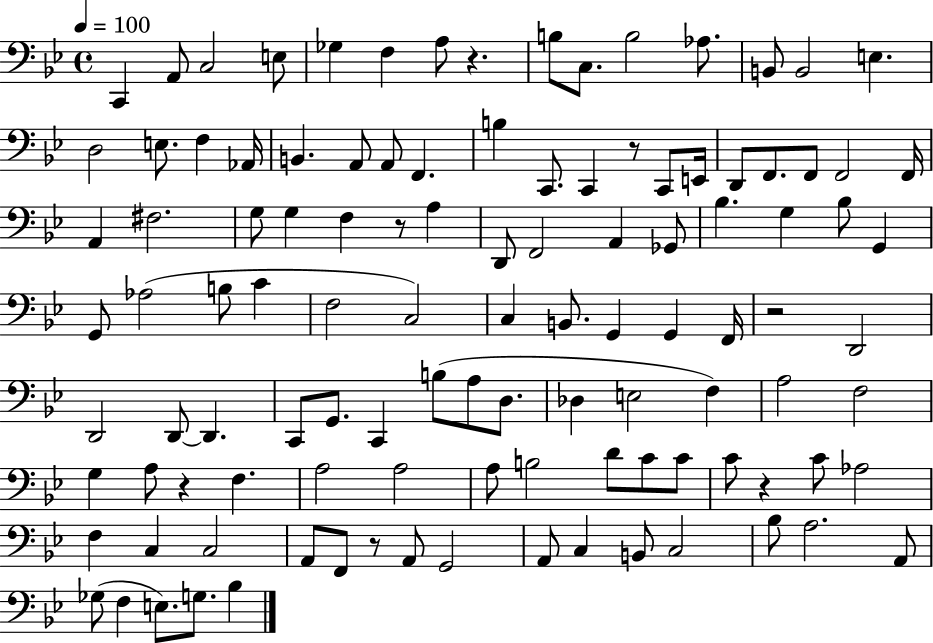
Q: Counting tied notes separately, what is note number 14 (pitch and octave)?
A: E3